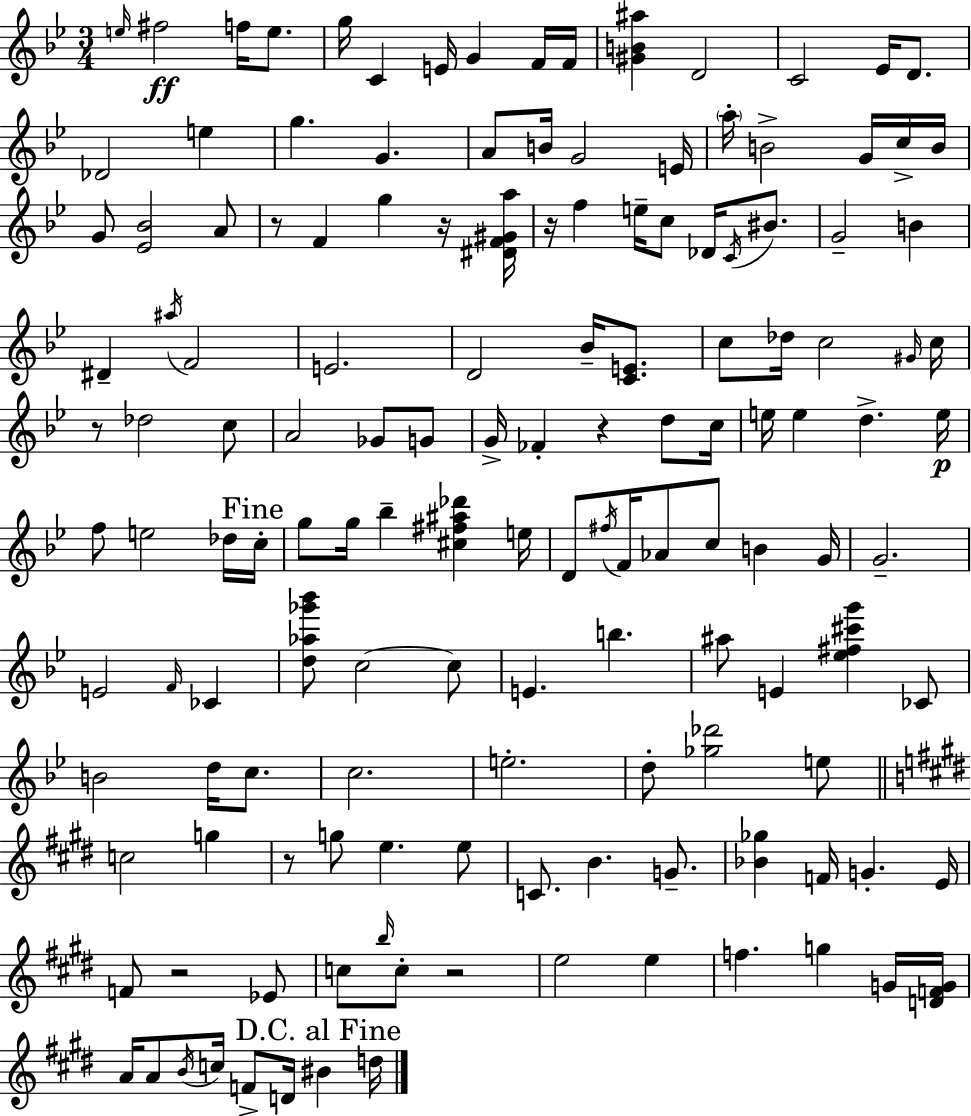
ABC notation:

X:1
T:
M:3/4
L:1/8
K:Gm
{=e/2} !ff!^f4 =f/2 =e3/2 | g/2 C2 =E/2 G2 F/2 F/2 | [^G=B^a]2 D4 | C4 E/2 D3/2 |
_D4 =e2 | g3 G3 | A =B/2 G4 =E/2 | .a/2 !accent!=B4 G/2 !accent!c/2 =B/2 |
G [EB]4 A | z F2 g2 z/2 [^DF^Ga]/2 | z/2 f2 !tenuto!=e/2 c _D/2 {/C/2} ^B3/2 | !tenuto!G4 =B2 |
!tenuto!^D2 {/^a/2} F4 | =E6 | D4 !tenuto!B/2 [C=E]3/2 | c _d/2 c4 {^G/2} c/2 |
z _d4 c | A4 _G =G | !accent!G/2 ._F2 z2 d c/2 | =e/2 =e2 !accent!d3 !p!=e/2 |
f =e4 _d/2 .c/2 "^Fine"| g g/2 !tenuto!b2 [^c^f^a_d']2 =e/2 | D {/^f/2} =F/2 _A c =B2 G/2 | !tenuto!G6 |
=E4 {F/2} _C2 | [d_a_g'b'] c4- c | =E3 =b3 | ^a =E2 [_e^f^c'g']2 _C |
=B4 d/2 c3/2 | c6 | .=e6 | .d [_g_d']4 =e ||
K:E
=c4 =g2 | z =g e3 e | =C3/2 B3 !tenuto!=G3/2 | [_B_g]2 =F/2 .=G3 E/2 |
=F z4 _E | =c {b/2} .=c z4 | e4 e2 | =f3 =g2 =G/2 [=D=F=G]/2 |
A/2 A {/B/2} =c/2 !accent!=F =D/2 ^B2 =d/2 "^D.C. al Fine"|]